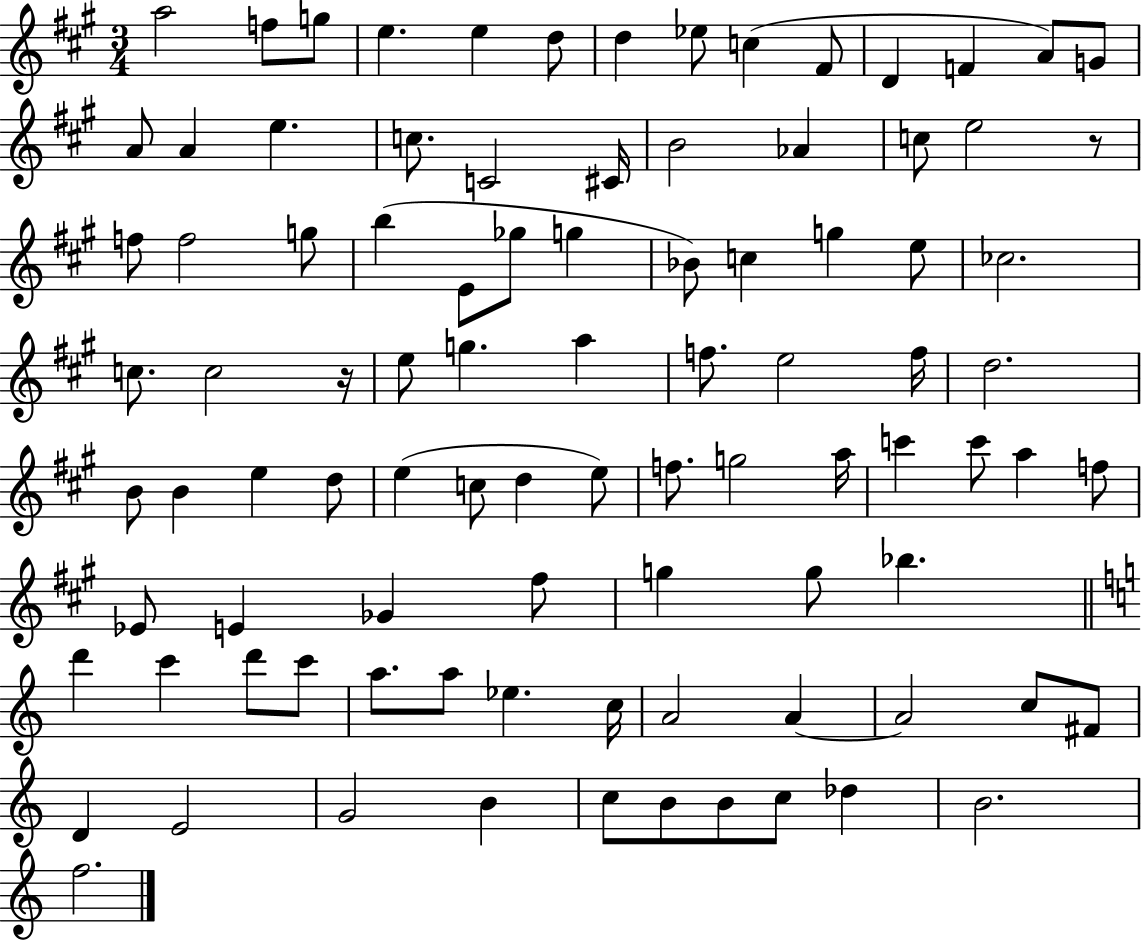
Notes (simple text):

A5/h F5/e G5/e E5/q. E5/q D5/e D5/q Eb5/e C5/q F#4/e D4/q F4/q A4/e G4/e A4/e A4/q E5/q. C5/e. C4/h C#4/s B4/h Ab4/q C5/e E5/h R/e F5/e F5/h G5/e B5/q E4/e Gb5/e G5/q Bb4/e C5/q G5/q E5/e Cb5/h. C5/e. C5/h R/s E5/e G5/q. A5/q F5/e. E5/h F5/s D5/h. B4/e B4/q E5/q D5/e E5/q C5/e D5/q E5/e F5/e. G5/h A5/s C6/q C6/e A5/q F5/e Eb4/e E4/q Gb4/q F#5/e G5/q G5/e Bb5/q. D6/q C6/q D6/e C6/e A5/e. A5/e Eb5/q. C5/s A4/h A4/q A4/h C5/e F#4/e D4/q E4/h G4/h B4/q C5/e B4/e B4/e C5/e Db5/q B4/h. F5/h.